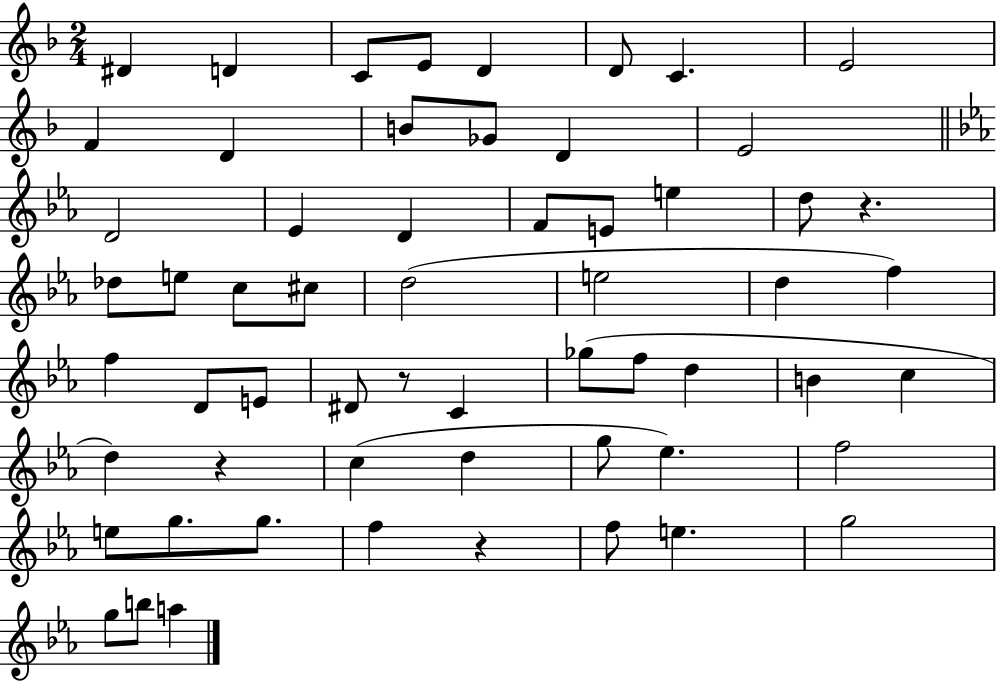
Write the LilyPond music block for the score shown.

{
  \clef treble
  \numericTimeSignature
  \time 2/4
  \key f \major
  dis'4 d'4 | c'8 e'8 d'4 | d'8 c'4. | e'2 | \break f'4 d'4 | b'8 ges'8 d'4 | e'2 | \bar "||" \break \key c \minor d'2 | ees'4 d'4 | f'8 e'8 e''4 | d''8 r4. | \break des''8 e''8 c''8 cis''8 | d''2( | e''2 | d''4 f''4) | \break f''4 d'8 e'8 | dis'8 r8 c'4 | ges''8( f''8 d''4 | b'4 c''4 | \break d''4) r4 | c''4( d''4 | g''8 ees''4.) | f''2 | \break e''8 g''8. g''8. | f''4 r4 | f''8 e''4. | g''2 | \break g''8 b''8 a''4 | \bar "|."
}